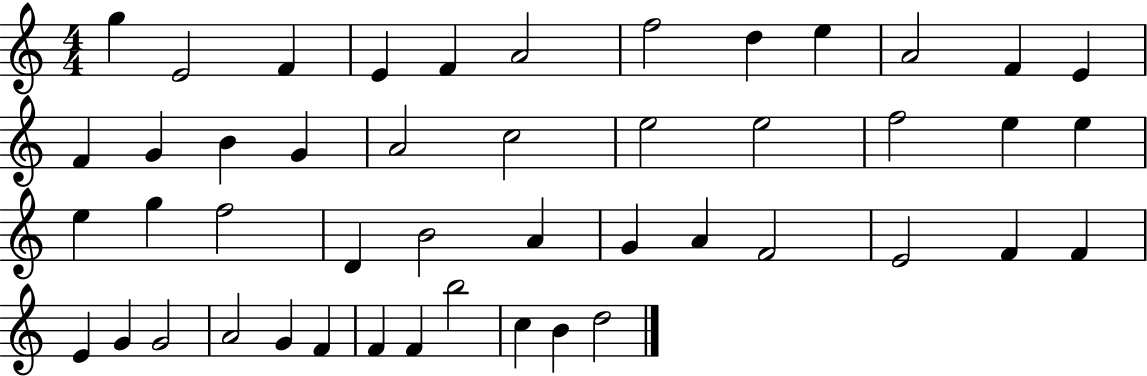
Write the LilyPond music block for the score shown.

{
  \clef treble
  \numericTimeSignature
  \time 4/4
  \key c \major
  g''4 e'2 f'4 | e'4 f'4 a'2 | f''2 d''4 e''4 | a'2 f'4 e'4 | \break f'4 g'4 b'4 g'4 | a'2 c''2 | e''2 e''2 | f''2 e''4 e''4 | \break e''4 g''4 f''2 | d'4 b'2 a'4 | g'4 a'4 f'2 | e'2 f'4 f'4 | \break e'4 g'4 g'2 | a'2 g'4 f'4 | f'4 f'4 b''2 | c''4 b'4 d''2 | \break \bar "|."
}